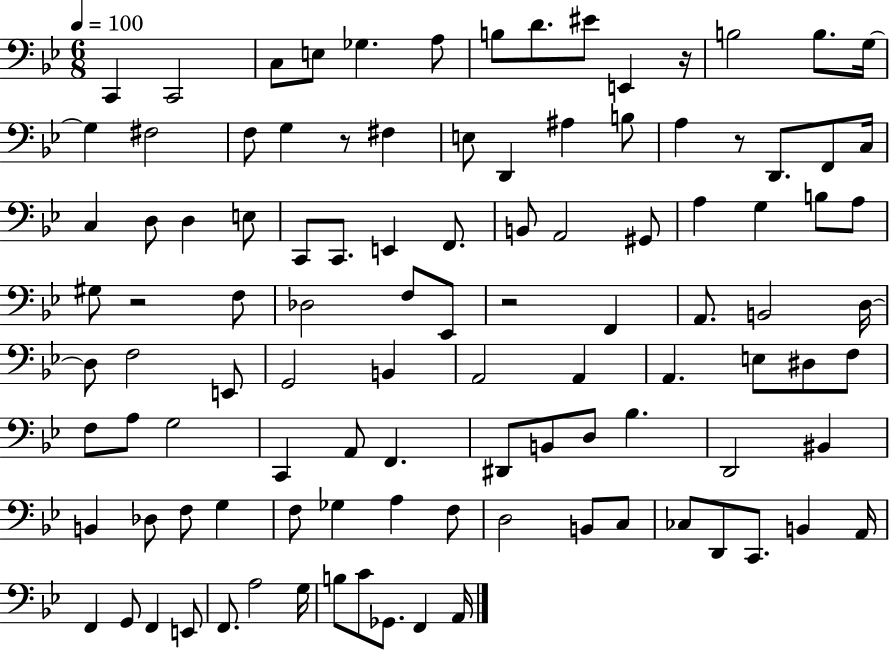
{
  \clef bass
  \numericTimeSignature
  \time 6/8
  \key bes \major
  \tempo 4 = 100
  c,4 c,2 | c8 e8 ges4. a8 | b8 d'8. eis'8 e,4 r16 | b2 b8. g16~ | \break g4 fis2 | f8 g4 r8 fis4 | e8 d,4 ais4 b8 | a4 r8 d,8. f,8 c16 | \break c4 d8 d4 e8 | c,8 c,8. e,4 f,8. | b,8 a,2 gis,8 | a4 g4 b8 a8 | \break gis8 r2 f8 | des2 f8 ees,8 | r2 f,4 | a,8. b,2 d16~ | \break d8 f2 e,8 | g,2 b,4 | a,2 a,4 | a,4. e8 dis8 f8 | \break f8 a8 g2 | c,4 a,8 f,4. | dis,8 b,8 d8 bes4. | d,2 bis,4 | \break b,4 des8 f8 g4 | f8 ges4 a4 f8 | d2 b,8 c8 | ces8 d,8 c,8. b,4 a,16 | \break f,4 g,8 f,4 e,8 | f,8. a2 g16 | b8 c'8 ges,8. f,4 a,16 | \bar "|."
}